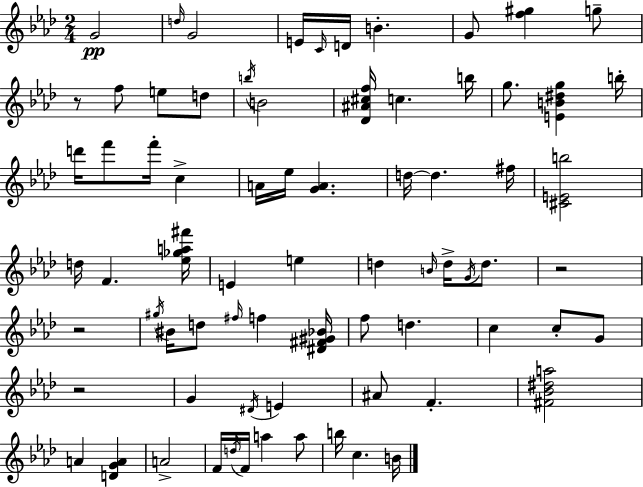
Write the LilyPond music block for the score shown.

{
  \clef treble
  \numericTimeSignature
  \time 2/4
  \key f \minor
  g'2\pp | \grace { d''16 } g'2 | e'16 \grace { c'16 } d'16 b'4.-. | g'8 <f'' gis''>4 g''8-- | \break r8 f''8 e''8 d''8 | \acciaccatura { b''16 } b'2 | <des' ais' cis'' f''>16 c''4. b''16 | g''8. <e' b' dis'' g''>4 b''16-. | \break d'''16 f'''8 f'''16-. c''4-> | a'16 ees''16 <g' a'>4. | d''16~ d''4. fis''16 | <cis' e' b''>2 | \break d''16 f'4. <ees'' ges'' a'' fis'''>16 | e'4 e''4 | d''4 \grace { b'16 } d''16-> \acciaccatura { g'16 } d''8. | r2 | \break r2 | \acciaccatura { gis''16 } bis'16 d''8 \grace { fis''16 } f''4 <dis' fis' gis' bes'>16 | f''8 d''4. | c''4 c''8-. g'8 | \break r2 | g'4 \acciaccatura { dis'16 } e'4 | ais'8 f'4.-. | <fis' bes' dis'' a''>2 | \break a'4 <d' g' a'>4 | a'2-> | f'16 \acciaccatura { d''16 } f'16 a''4 a''8 | b''16 c''4. b'16 | \break \bar "|."
}